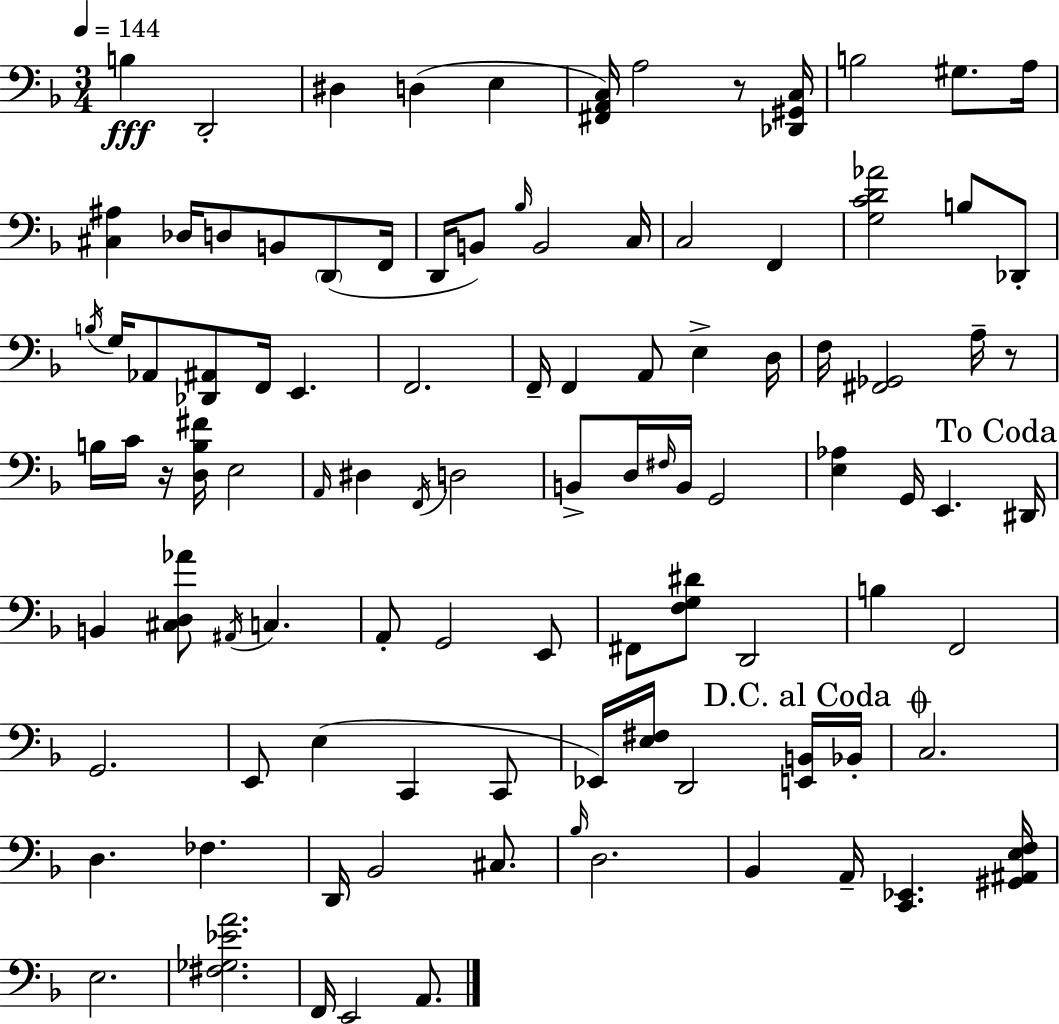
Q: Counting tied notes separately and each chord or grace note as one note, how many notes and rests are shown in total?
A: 101